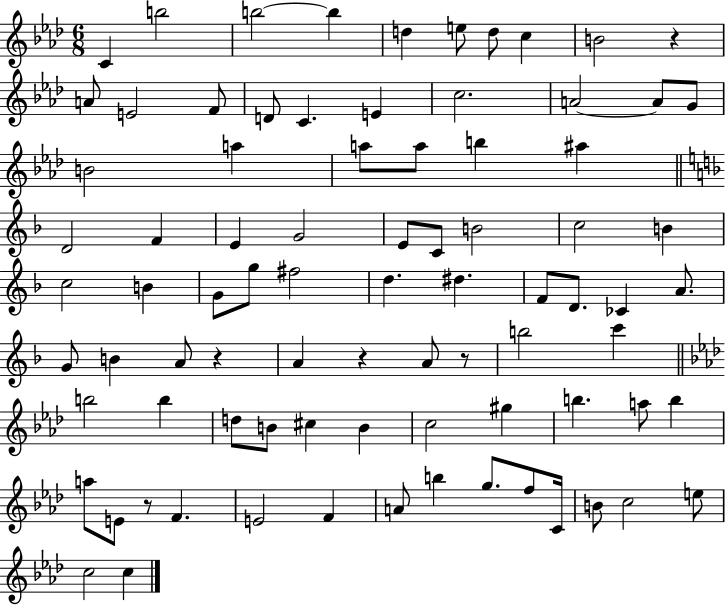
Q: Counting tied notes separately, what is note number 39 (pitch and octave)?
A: F#5